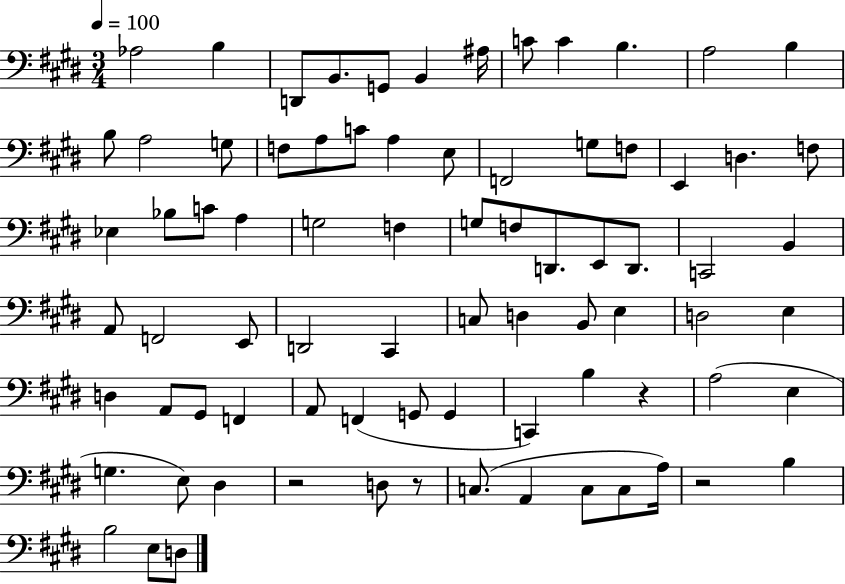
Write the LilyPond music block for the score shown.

{
  \clef bass
  \numericTimeSignature
  \time 3/4
  \key e \major
  \tempo 4 = 100
  aes2 b4 | d,8 b,8. g,8 b,4 ais16 | c'8 c'4 b4. | a2 b4 | \break b8 a2 g8 | f8 a8 c'8 a4 e8 | f,2 g8 f8 | e,4 d4. f8 | \break ees4 bes8 c'8 a4 | g2 f4 | g8 f8 d,8. e,8 d,8. | c,2 b,4 | \break a,8 f,2 e,8 | d,2 cis,4 | c8 d4 b,8 e4 | d2 e4 | \break d4 a,8 gis,8 f,4 | a,8 f,4( g,8 g,4 | c,4) b4 r4 | a2( e4 | \break g4. e8) dis4 | r2 d8 r8 | c8.( a,4 c8 c8 a16) | r2 b4 | \break b2 e8 d8 | \bar "|."
}